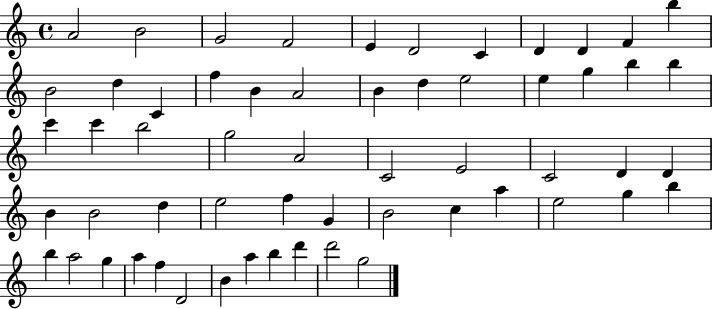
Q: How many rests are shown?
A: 0